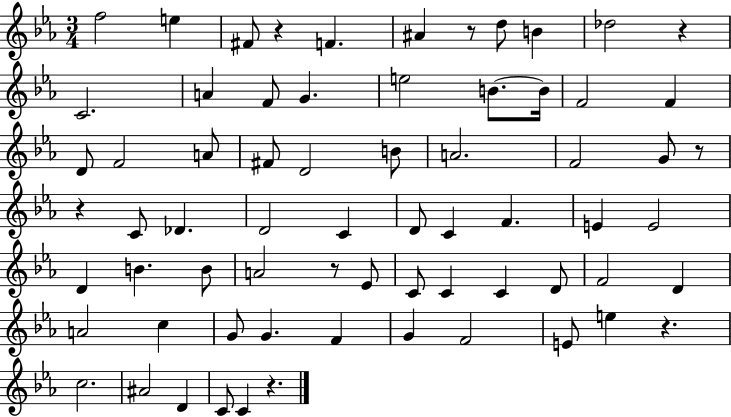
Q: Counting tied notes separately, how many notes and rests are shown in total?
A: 68